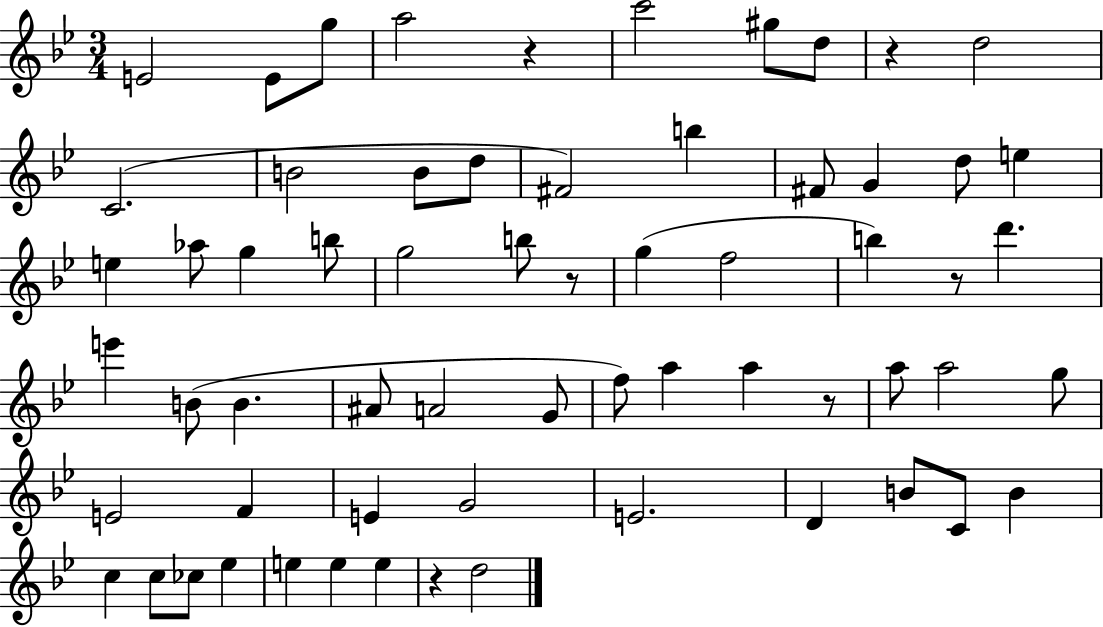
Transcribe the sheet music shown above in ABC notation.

X:1
T:
M:3/4
L:1/8
K:Bb
=E4 =E g | a4 z2 | c'4 ^g d | z2 d4 |
(C6 | =B4 =B d | ^F4) =b2 | ^F G2 d =e2 |
=e2 _a g2 =b | g4 =b z | (g2 f4 | =b2) z d'3 |
=e'2 (=B =B3 | ^A =A4 G | f) a2 a2 z | a a4 g |
=E4 F2 | =E2 G4 | =E6 | D2 =B C =B2 |
c2 c _c e2 | =e2 =e2 =e2 | z2 d4 |]